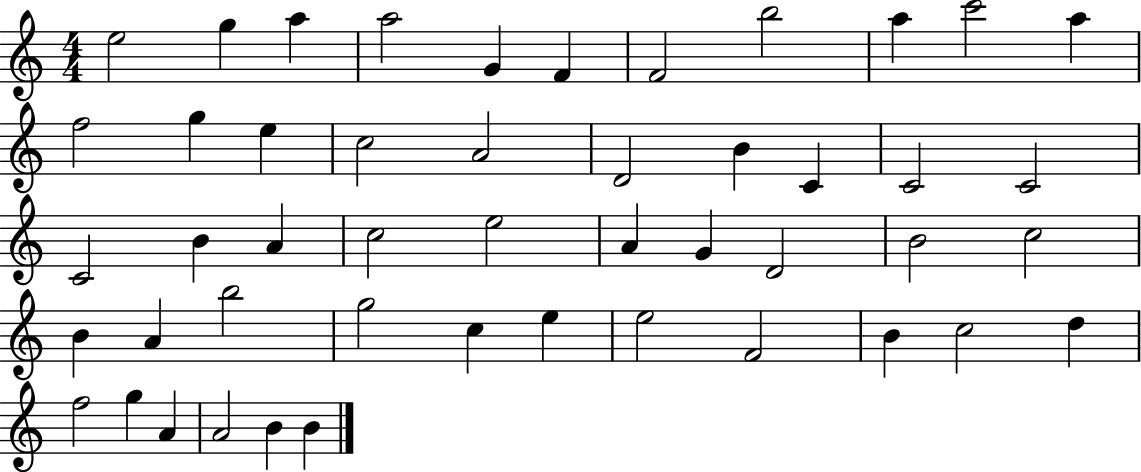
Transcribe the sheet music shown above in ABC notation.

X:1
T:
M:4/4
L:1/8
K:C
e4 g2 a2 | a4 G2 F2 | F4 b4 | a2 c'4 a2 |
f4 g2 e2 | c4 A4 | D4 B2 C2 | C4 C4 |
C4 B2 A2 | c4 e4 | A2 G2 D4 | B4 c4 |
B2 A2 b4 | g4 c2 e2 | e4 F4 | B2 c4 d2 |
f4 g2 A2 | A4 B2 B2 |]